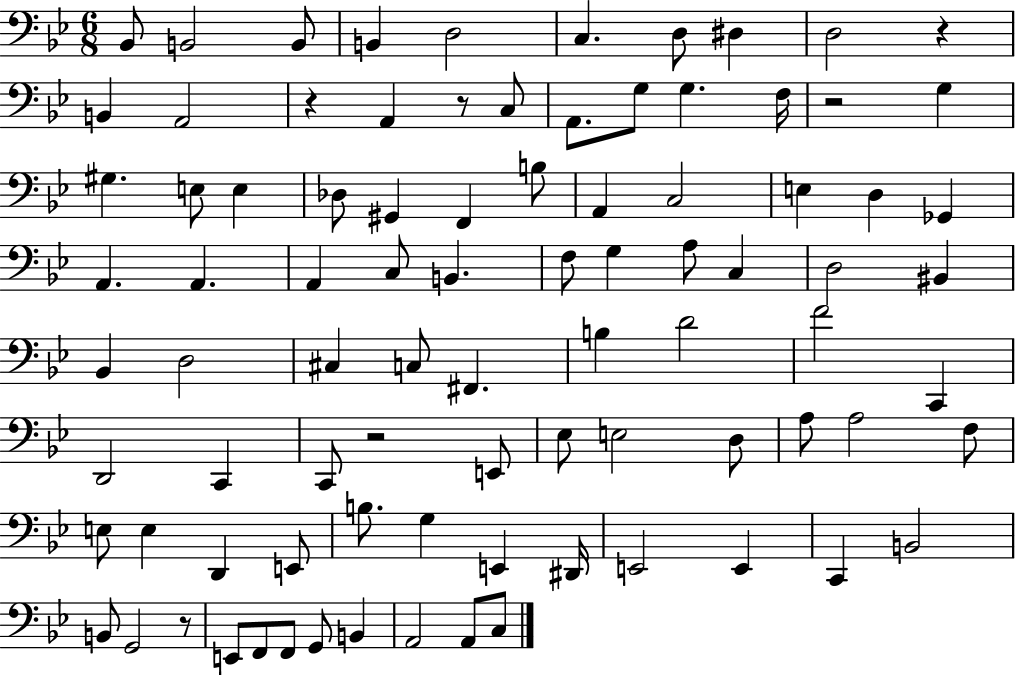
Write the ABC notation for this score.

X:1
T:
M:6/8
L:1/8
K:Bb clef=bass
B,, =B,,4 =B,, | =B,,2 D,4 | C,3 D, ^D,2 | D,4 z2 |
=B,,2 A,,4 | z2 A,,2 z C, | A,,3/2 G, G,3 F,/2 | z4 G,2 |
^G,3 =E, =E,2 | _D, ^G,,2 F,,2 =B, | A,,2 C,4 | =E,2 D,2 _G,,2 |
A,,3 A,,3 | A,,2 C, =B,,3 | F, G,2 A, C,2 | D,4 ^B,,2 |
B,,2 D,4 | ^C,2 =C, ^F,,3 | =B,2 D4 | F4 C,,2 |
D,,4 C,,2 | C,, z4 =E,, | E, =E,4 D, | A, A,4 F, |
=E, =E,2 D,,2 =E,, | =B,3/2 G,2 =E,,2 ^D,,/2 | =E,,4 =E,,2 | C,,2 =B,,4 |
=B,, G,,4 z | =E,, F,, F,, G,, =B,,2 | A,,4 A,, C, |]